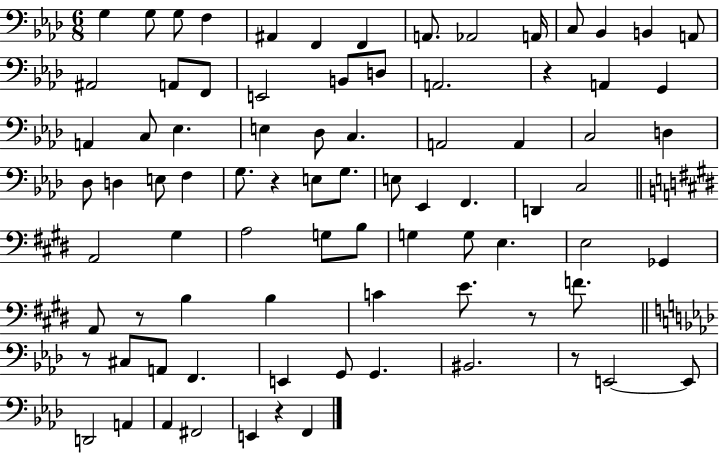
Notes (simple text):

G3/q G3/e G3/e F3/q A#2/q F2/q F2/q A2/e. Ab2/h A2/s C3/e Bb2/q B2/q A2/e A#2/h A2/e F2/e E2/h B2/e D3/e A2/h. R/q A2/q G2/q A2/q C3/e Eb3/q. E3/q Db3/e C3/q. A2/h A2/q C3/h D3/q Db3/e D3/q E3/e F3/q G3/e. R/q E3/e G3/e. E3/e Eb2/q F2/q. D2/q C3/h A2/h G#3/q A3/h G3/e B3/e G3/q G3/e E3/q. E3/h Gb2/q A2/e R/e B3/q B3/q C4/q E4/e. R/e F4/e. R/e C#3/e A2/e F2/q. E2/q G2/e G2/q. B#2/h. R/e E2/h E2/e D2/h A2/q Ab2/q F#2/h E2/q R/q F2/q